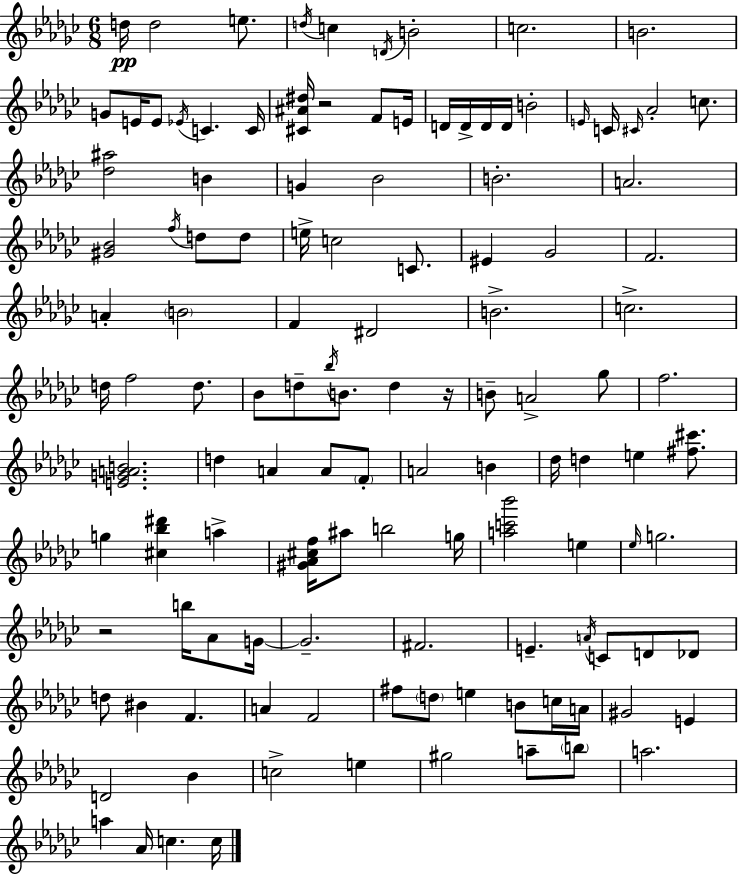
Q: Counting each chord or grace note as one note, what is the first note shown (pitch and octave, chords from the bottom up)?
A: D5